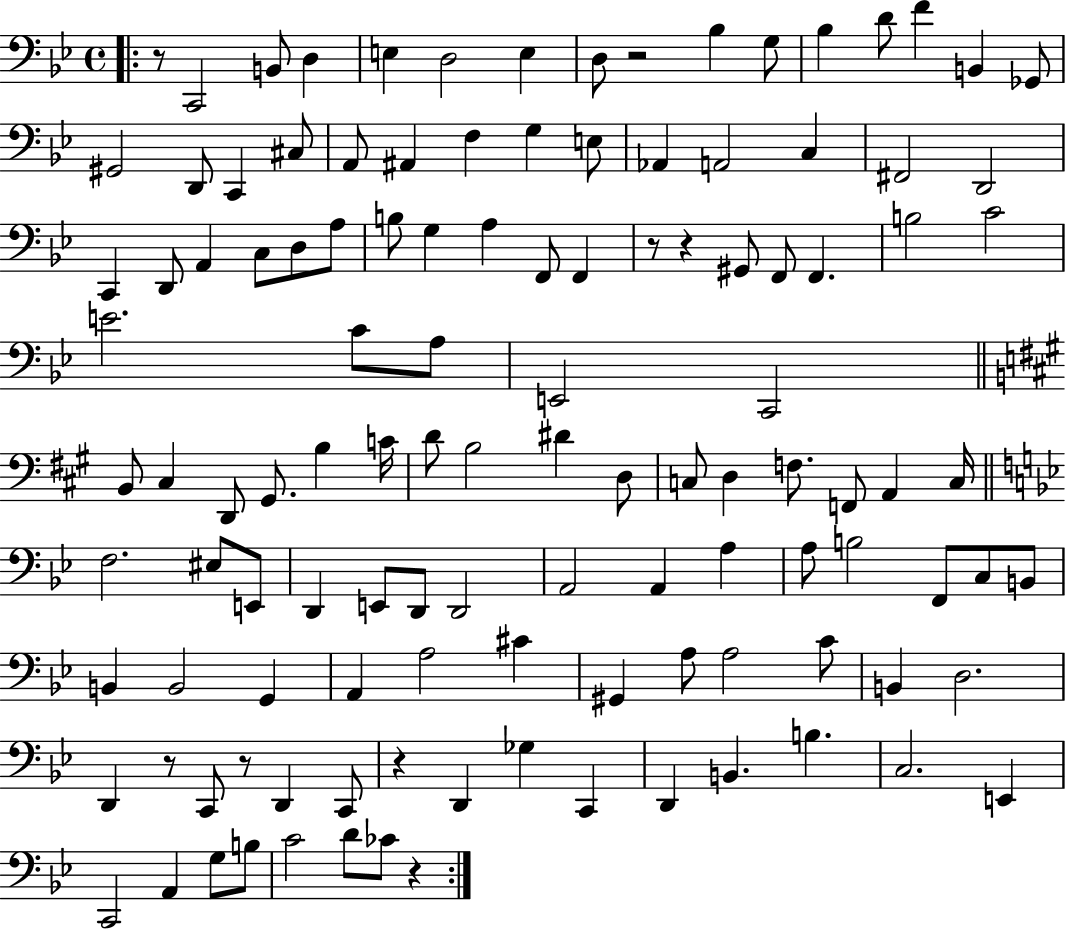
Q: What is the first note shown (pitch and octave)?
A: C2